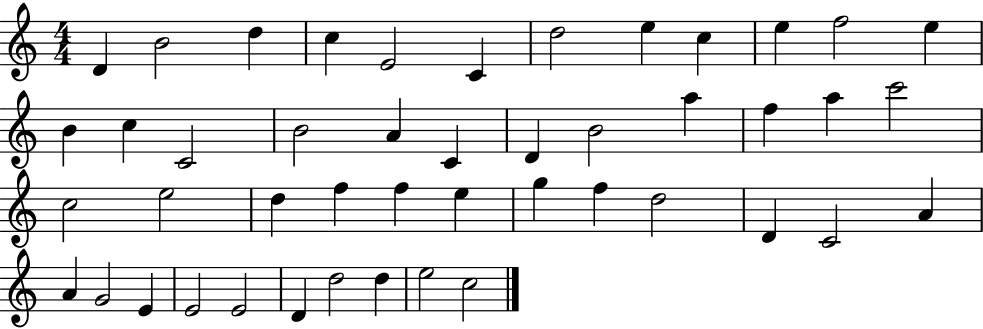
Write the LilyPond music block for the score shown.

{
  \clef treble
  \numericTimeSignature
  \time 4/4
  \key c \major
  d'4 b'2 d''4 | c''4 e'2 c'4 | d''2 e''4 c''4 | e''4 f''2 e''4 | \break b'4 c''4 c'2 | b'2 a'4 c'4 | d'4 b'2 a''4 | f''4 a''4 c'''2 | \break c''2 e''2 | d''4 f''4 f''4 e''4 | g''4 f''4 d''2 | d'4 c'2 a'4 | \break a'4 g'2 e'4 | e'2 e'2 | d'4 d''2 d''4 | e''2 c''2 | \break \bar "|."
}